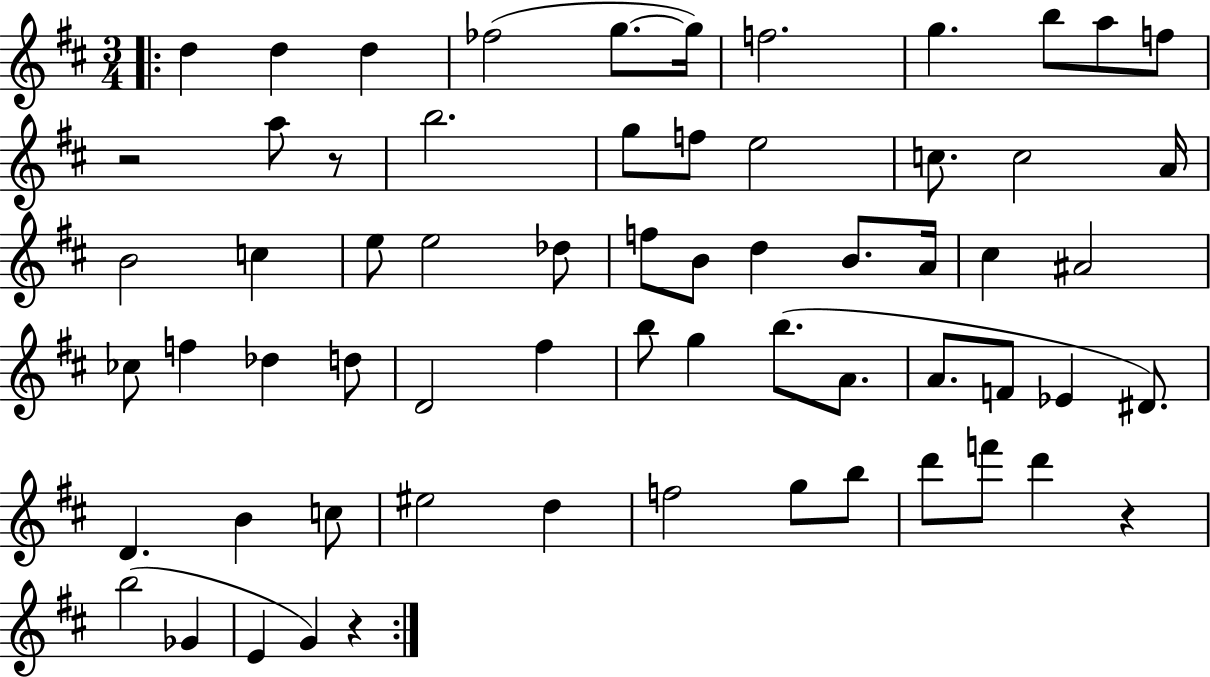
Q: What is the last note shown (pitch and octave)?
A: G4